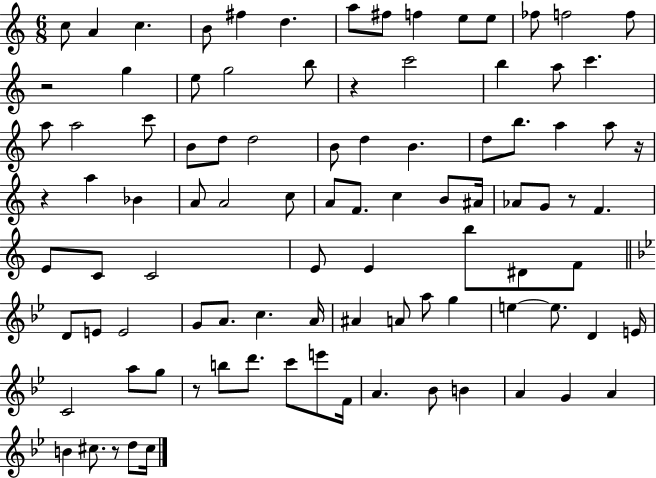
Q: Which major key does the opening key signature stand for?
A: C major